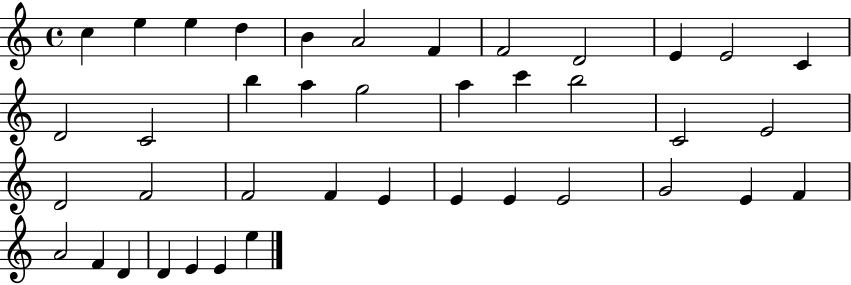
{
  \clef treble
  \time 4/4
  \defaultTimeSignature
  \key c \major
  c''4 e''4 e''4 d''4 | b'4 a'2 f'4 | f'2 d'2 | e'4 e'2 c'4 | \break d'2 c'2 | b''4 a''4 g''2 | a''4 c'''4 b''2 | c'2 e'2 | \break d'2 f'2 | f'2 f'4 e'4 | e'4 e'4 e'2 | g'2 e'4 f'4 | \break a'2 f'4 d'4 | d'4 e'4 e'4 e''4 | \bar "|."
}